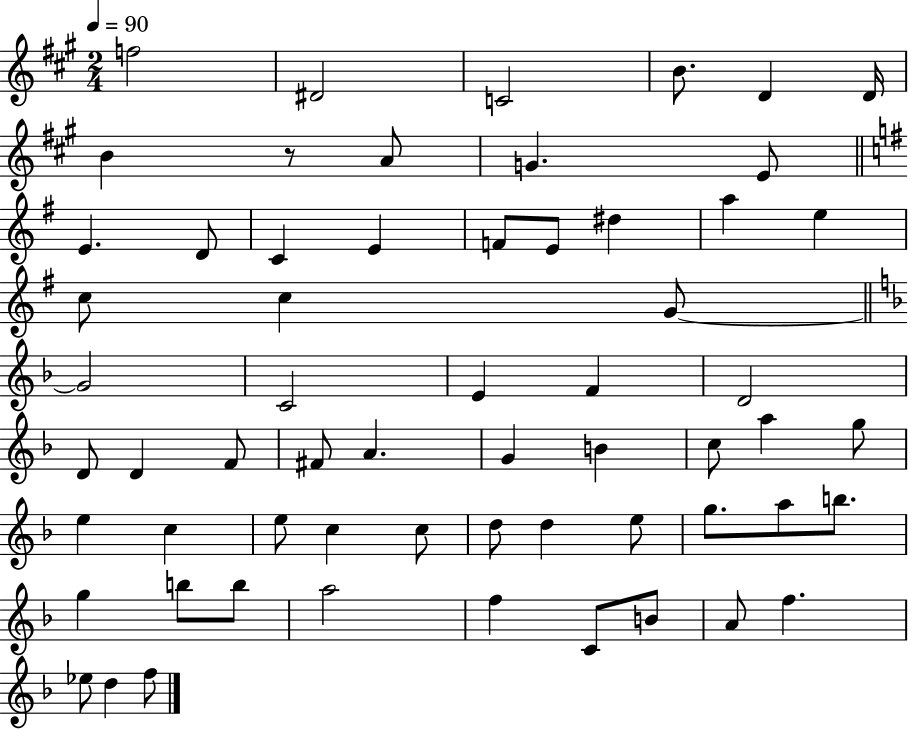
X:1
T:
M:2/4
L:1/8
Q:1/4=90
K:A
=f4 | ^D4 | =C4 | B3/2 D2 D/2 |
B2 z A | =G3 E ||
K:G
E3 D | C2 E2 | =F E ^d2 | a2 e2 |
c c2 G- ||
K:F
G4 | C4 | E2 F2 | D4 |
D D2 F | ^F A3 | G2 =B2 | c a2 g |
e2 c2 | e c2 c | d d2 e | g3/2 a =b3/2 |
g2 =b =b | a4 | f2 C =B | A f3 |
_e d2 f |]